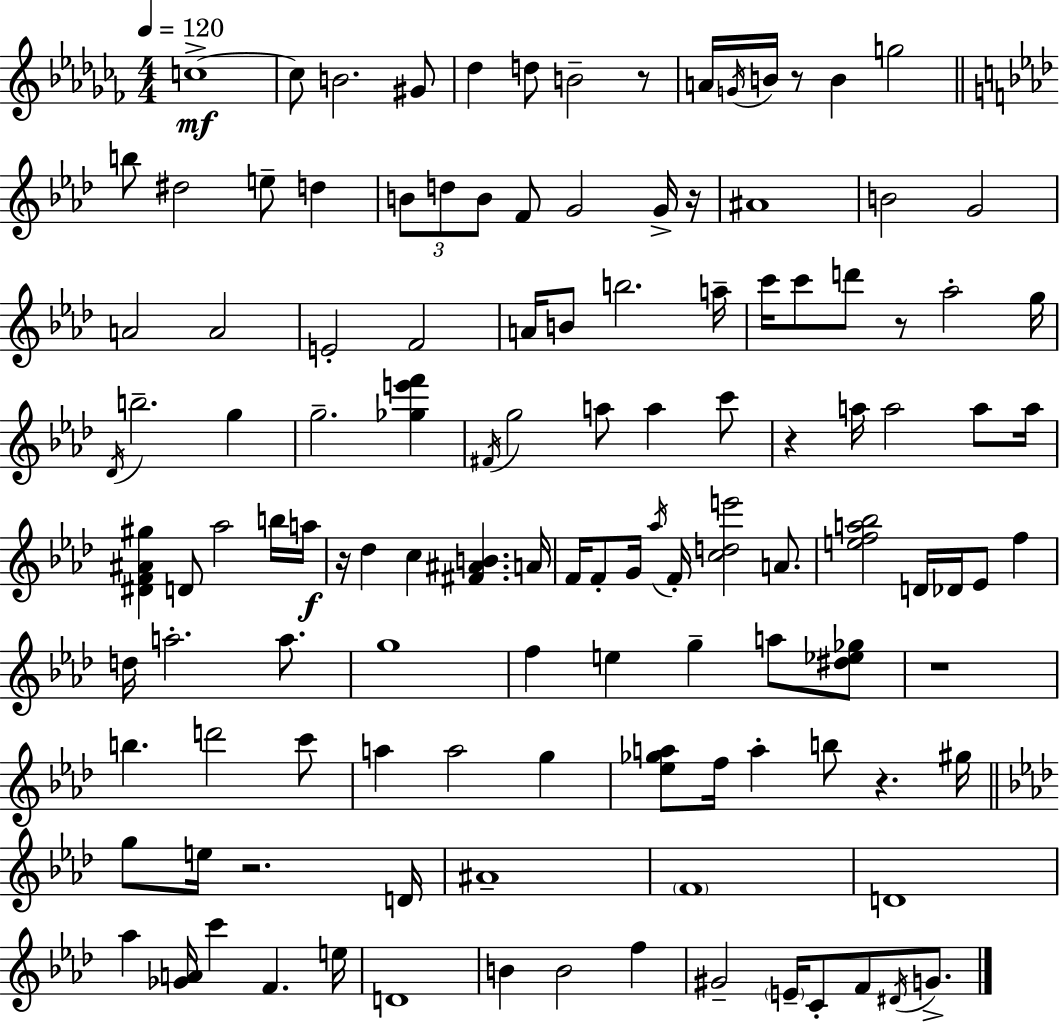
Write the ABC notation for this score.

X:1
T:
M:4/4
L:1/8
Q:1/4=120
K:Abm
!mf!!accent!=c8- | =c =B6 ^G | d2 =d !tenuto!=B4 z | =A/2 {/=G/2} =B/2 z =B2 =g4 ||
K:Fm
=b ^d4 !tenuto!=e =d2 | (3=B =d =B F G4 !accent!G/2 z/2 | ^A8 | =B4 G4 |
=A4 =A4 | .=E4 F4 | =A/2 =B =b6 !tenuto!=a/2 | c'/2 c' =d' z .a4 g/2 |
{/D/2} !tenuto!=b6 g2 | !tenuto!g6 [_g=e'f']2 | {/^F/2} g4 =a =a2 c' | z2 =a/2 =a4 =a =a/2 |
[^DF^A^g]2 =D _a4 =b/2 !f!=a/2 | z/2 d2 c2 [^F^A=B]3 =A/2 | F/2 .F G/2 {/a/2} .F/2 [c=d=e']4 =A3/2 | [=ef=ab]4 =D/2 _D/2 _E f2 |
=d/2 .=a6 =a3/2 | g8 | f2 =e2 !tenuto!g2 =a [^d_e_g] | z8 |
=b3 =d'4 c' | =a2 =a4 g2 | [e_g=a] f/2 .=a2 =b z3 ^g/2 ||
K:Ab
g =e/2 z6 =D/2 | !tenuto!^A8 | F8 | =D8 |
a2 [_G=A]/2 c'2 F3 =e/2 | =D8 | =B2 =B4 f2 | !tenuto!^G4 !tenuto!=E/2 .C F {/^D/2} !accent!=G3/2 |]